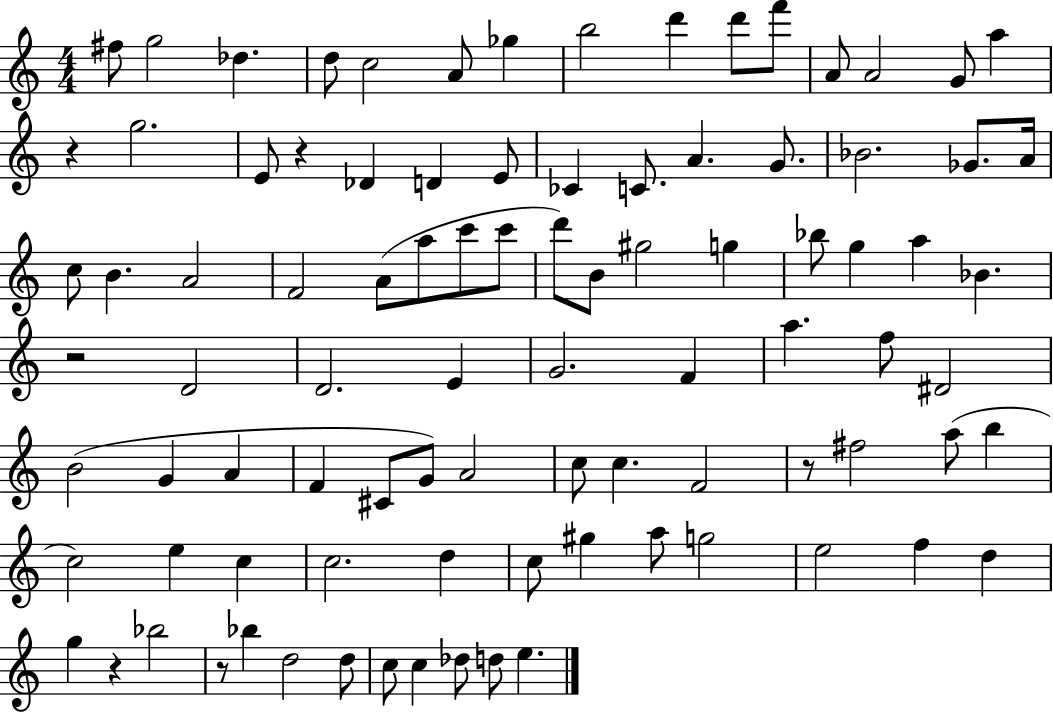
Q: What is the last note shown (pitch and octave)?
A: E5